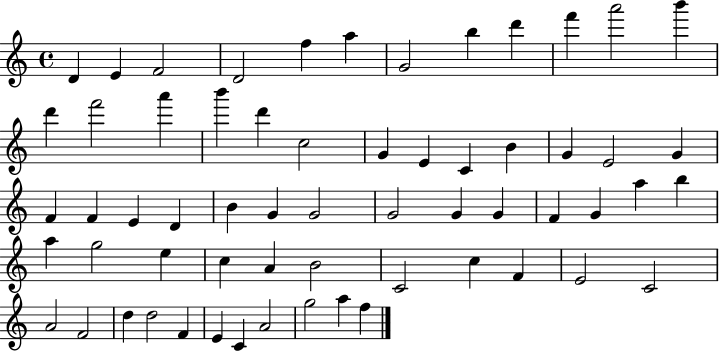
D4/q E4/q F4/h D4/h F5/q A5/q G4/h B5/q D6/q F6/q A6/h B6/q D6/q F6/h A6/q B6/q D6/q C5/h G4/q E4/q C4/q B4/q G4/q E4/h G4/q F4/q F4/q E4/q D4/q B4/q G4/q G4/h G4/h G4/q G4/q F4/q G4/q A5/q B5/q A5/q G5/h E5/q C5/q A4/q B4/h C4/h C5/q F4/q E4/h C4/h A4/h F4/h D5/q D5/h F4/q E4/q C4/q A4/h G5/h A5/q F5/q